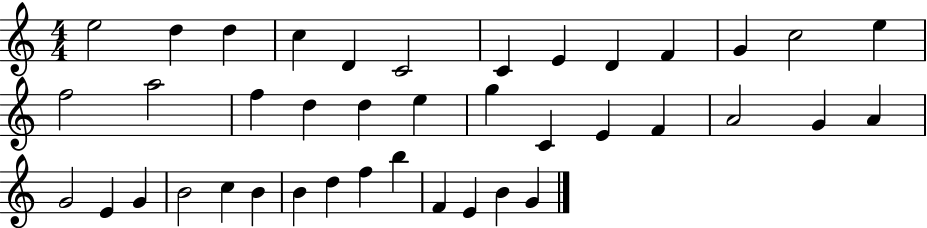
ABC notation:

X:1
T:
M:4/4
L:1/8
K:C
e4 d2 d2 | c2 D2 C4 | C2 E2 D2 F2 | G2 c4 e2 |
f4 a4 | f2 d2 d2 e2 | g2 C2 E2 F2 | A4 G2 A2 |
G4 E2 G2 | B4 c2 B2 | B2 d2 f2 b2 | F2 E2 B2 G2 |]